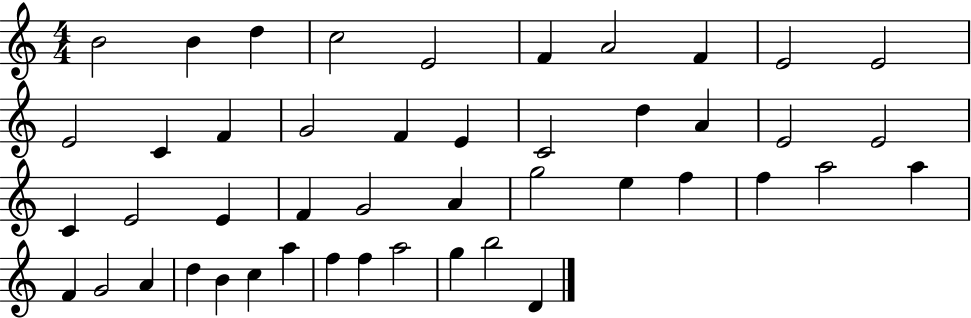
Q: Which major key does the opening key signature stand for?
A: C major